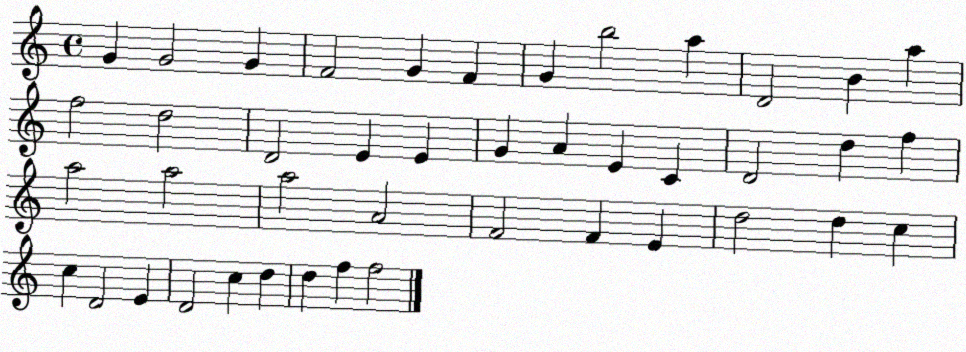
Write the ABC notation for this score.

X:1
T:
M:C
L:1/8
K:C
G2 G4 G2 | F4 G2 F2 | G2 b4 a2 | D4 B2 a2 |
f4 d4 | D4 E2 E2 | G2 A2 E2 C2 | D4 d2 f2 |
a4 a4 | a4 A4 | F4 F2 E2 | d4 d2 c2 |
c2 D4 E2 | D4 c2 d2 | d2 f2 f4 |]